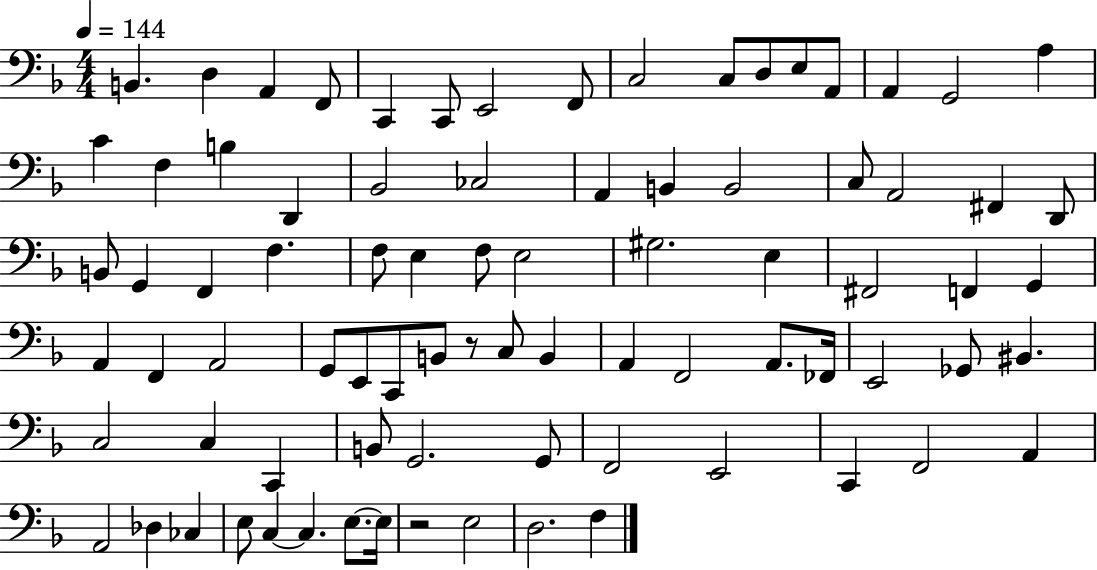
{
  \clef bass
  \numericTimeSignature
  \time 4/4
  \key f \major
  \tempo 4 = 144
  b,4. d4 a,4 f,8 | c,4 c,8 e,2 f,8 | c2 c8 d8 e8 a,8 | a,4 g,2 a4 | \break c'4 f4 b4 d,4 | bes,2 ces2 | a,4 b,4 b,2 | c8 a,2 fis,4 d,8 | \break b,8 g,4 f,4 f4. | f8 e4 f8 e2 | gis2. e4 | fis,2 f,4 g,4 | \break a,4 f,4 a,2 | g,8 e,8 c,8 b,8 r8 c8 b,4 | a,4 f,2 a,8. fes,16 | e,2 ges,8 bis,4. | \break c2 c4 c,4 | b,8 g,2. g,8 | f,2 e,2 | c,4 f,2 a,4 | \break a,2 des4 ces4 | e8 c4~ c4. e8.~ e16 | r2 e2 | d2. f4 | \break \bar "|."
}